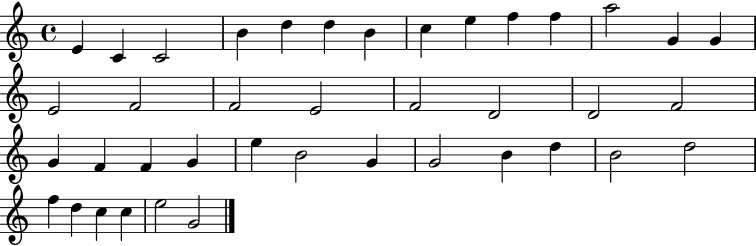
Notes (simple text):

E4/q C4/q C4/h B4/q D5/q D5/q B4/q C5/q E5/q F5/q F5/q A5/h G4/q G4/q E4/h F4/h F4/h E4/h F4/h D4/h D4/h F4/h G4/q F4/q F4/q G4/q E5/q B4/h G4/q G4/h B4/q D5/q B4/h D5/h F5/q D5/q C5/q C5/q E5/h G4/h